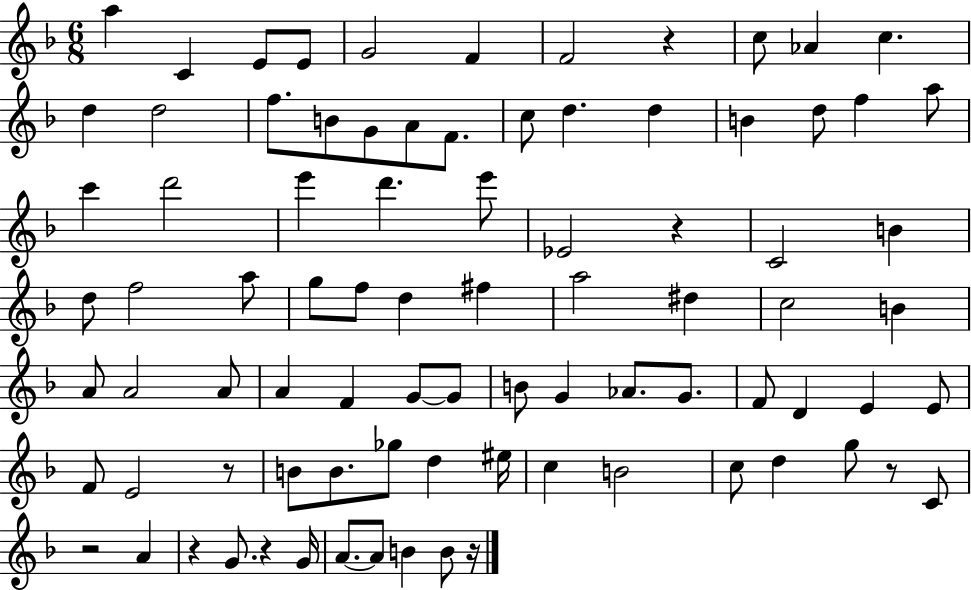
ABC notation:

X:1
T:
M:6/8
L:1/8
K:F
a2 C2 E E | G4 F2 | F4 z2 | c _A2 c3 |
d2 d4 | f3/2 =B G A F3/2 | c d3 d2 | =B2 d f2 a |
c'2 d'4 | e'2 d'3 e' | _E4 z2 | C4 =B2 |
d f4 a | g f d2 ^f2 | a4 ^d2 | c4 =B2 |
A A4 A | A2 F2 G- G | =B G2 _A3/2 G3/2 | F D2 E2 E |
F E4 z | =B =B3/2 _g d2 ^e/2 | c2 =B4 | c d2 g z C |
z4 A2 | z2 G3/2 z2 G/2 | A3/2- A =B2 =B z/2 |]